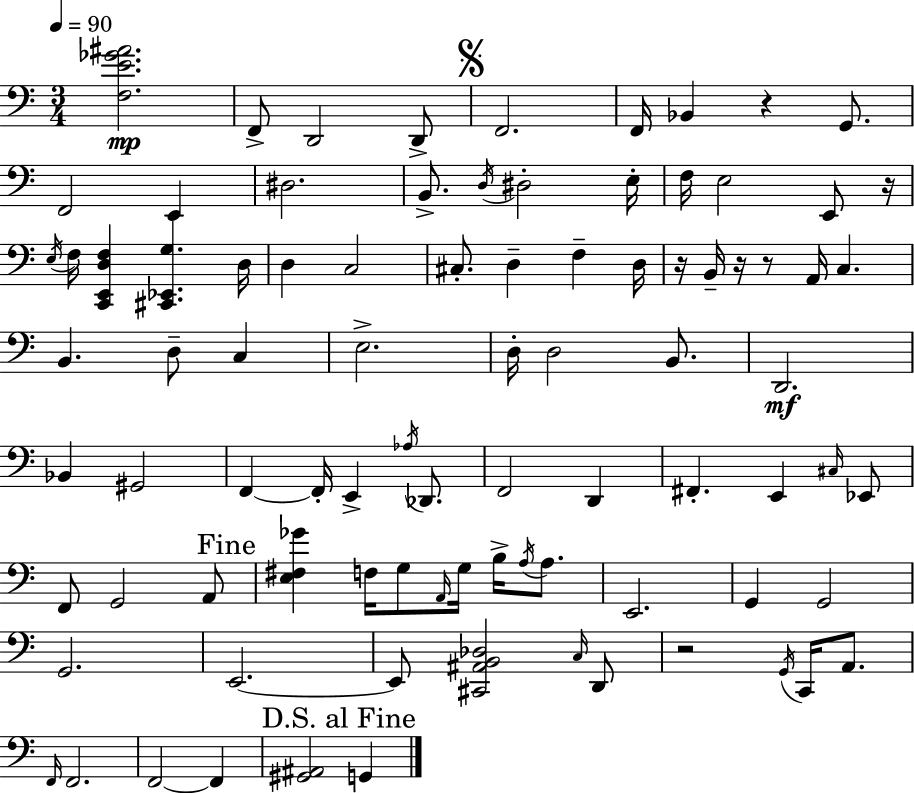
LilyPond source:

{
  \clef bass
  \numericTimeSignature
  \time 3/4
  \key a \minor
  \tempo 4 = 90
  <f e' ges' ais'>2.\mp | f,8-> d,2 d,8-> | \mark \markup { \musicglyph "scripts.segno" } f,2. | f,16 bes,4 r4 g,8. | \break f,2 e,4 | dis2. | b,8.-> \acciaccatura { d16 } dis2-. e16-. | f16 e2 e,8 r16 | \break \acciaccatura { e16 } f16 <c, e, d f>4 <cis, ees, g>4. d16 | d4 c2 | cis8.-. d4-- f4-- d16 | r16 b,16-- r16 r8 a,16 c4. | \break b,4. d8-- c4 | e2.-> | d16-. d2 b,8. | d,2.\mf | \break bes,4 gis,2 | f,4~ f,16-. e,4-> \acciaccatura { aes16 } des,8. | f,2 d,4 | fis,4.-. e,4 \grace { cis16 } ees,8 | \break f,8 g,2 a,8 | \once \override Score.RehearsalMark.break-visibility = #begin-of-line-invisible \once \override Score.RehearsalMark.self-alignment-X = #RIGHT \mark "Fine" <e fis ges'>4 f16 g8 \grace { a,16 } g16 b16-> \acciaccatura { a16 } a8. | e,2. | g,4 g,2 | \break g,2. | e,2.~ | e,8 <cis, ais, b, des>2 \grace { c16 } d,8 | r2 \acciaccatura { g,16 } c,16 a,8. | \break \grace { f,16 } f,2. | f,2~ f,4 | <gis, ais,>2 g,4 | \once \override Score.RehearsalMark.break-visibility = #begin-of-line-invisible \once \override Score.RehearsalMark.self-alignment-X = #RIGHT \mark "D.S. al Fine" \bar "|."
}